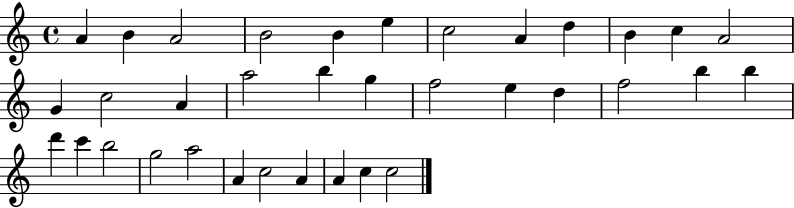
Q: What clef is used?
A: treble